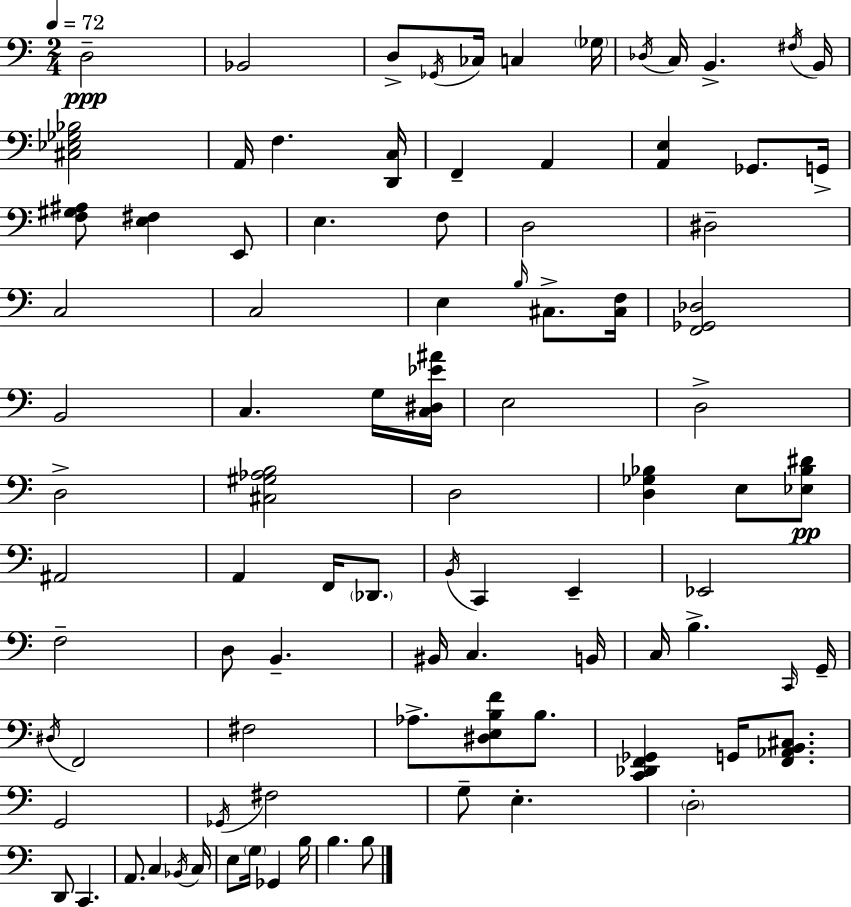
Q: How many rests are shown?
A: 0